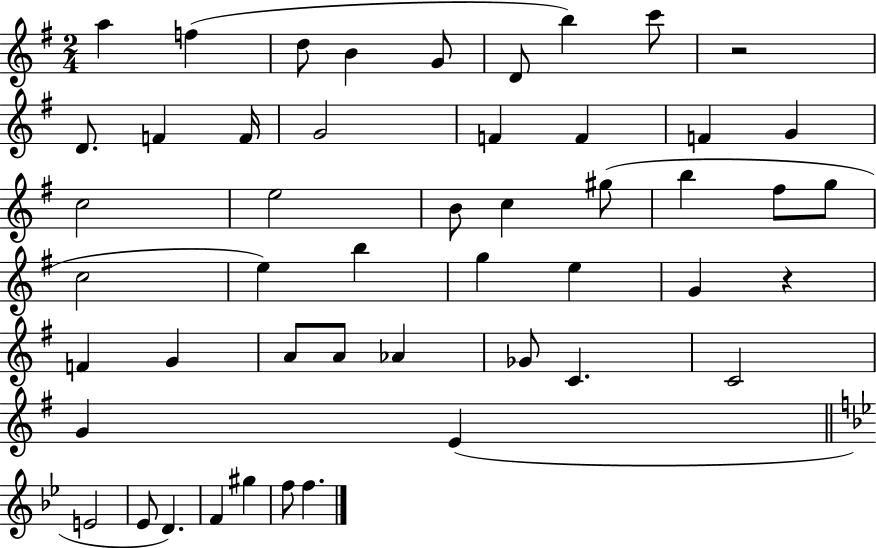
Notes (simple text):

A5/q F5/q D5/e B4/q G4/e D4/e B5/q C6/e R/h D4/e. F4/q F4/s G4/h F4/q F4/q F4/q G4/q C5/h E5/h B4/e C5/q G#5/e B5/q F#5/e G5/e C5/h E5/q B5/q G5/q E5/q G4/q R/q F4/q G4/q A4/e A4/e Ab4/q Gb4/e C4/q. C4/h G4/q E4/q E4/h Eb4/e D4/q. F4/q G#5/q F5/e F5/q.